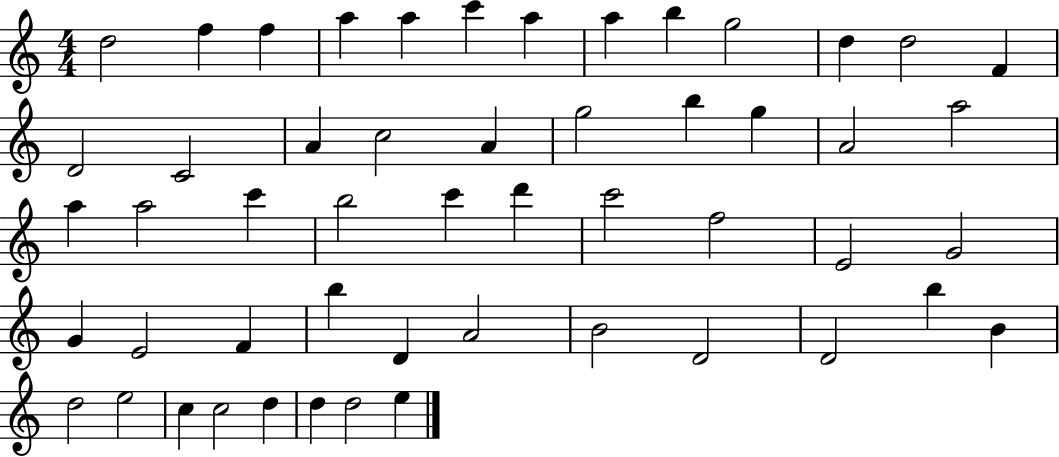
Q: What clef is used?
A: treble